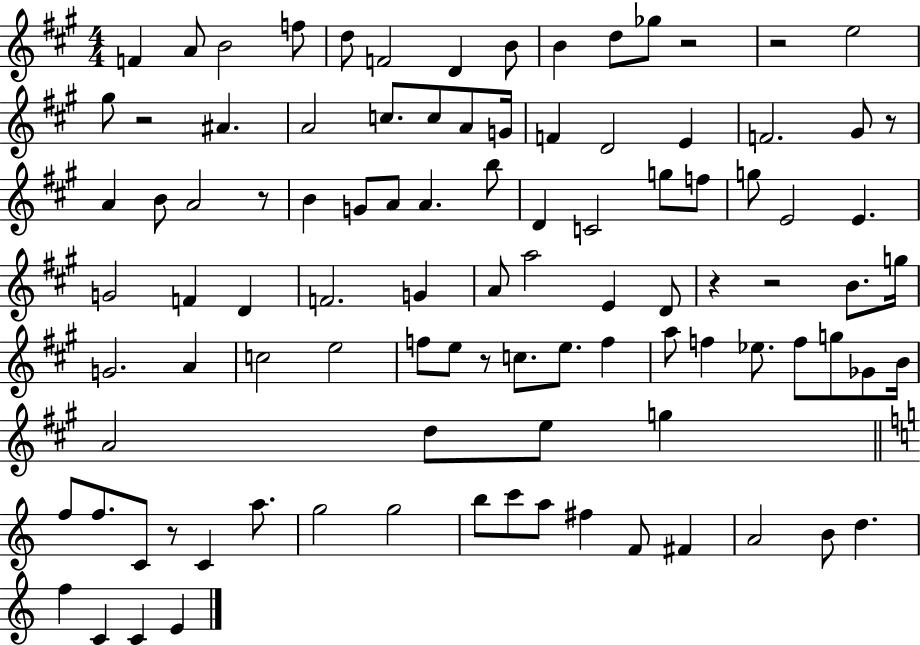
X:1
T:
M:4/4
L:1/8
K:A
=F2 A B4 =f | d =F4 D2 B | B2 d _g z4 | z4 e4 |
g z4 ^A3 | A4 =c3/2 =c A =G/2 | =F2 D4 E2 | =F6 G z |
A2 B A4 z | B2 =G A A3 b | D2 =C4 =g =f | =g E4 E3 |
=G4 =F2 D2 | =F6 =G2 | A a4 E2 D | z2 z4 B3/2 =g/2 |
=G6 A2 | =c4 e4 | =f e z =c3/2 e3/2 =f2 | a =f2 _e3/2 =f =g _G B/2 |
A4 d e =g2 ||
K:Am
f f3/2 C z C2 a3/2 | g4 g4 | b c' a ^f2 =F ^F2 | A4 B d3 |
f2 C2 C2 E2 |]